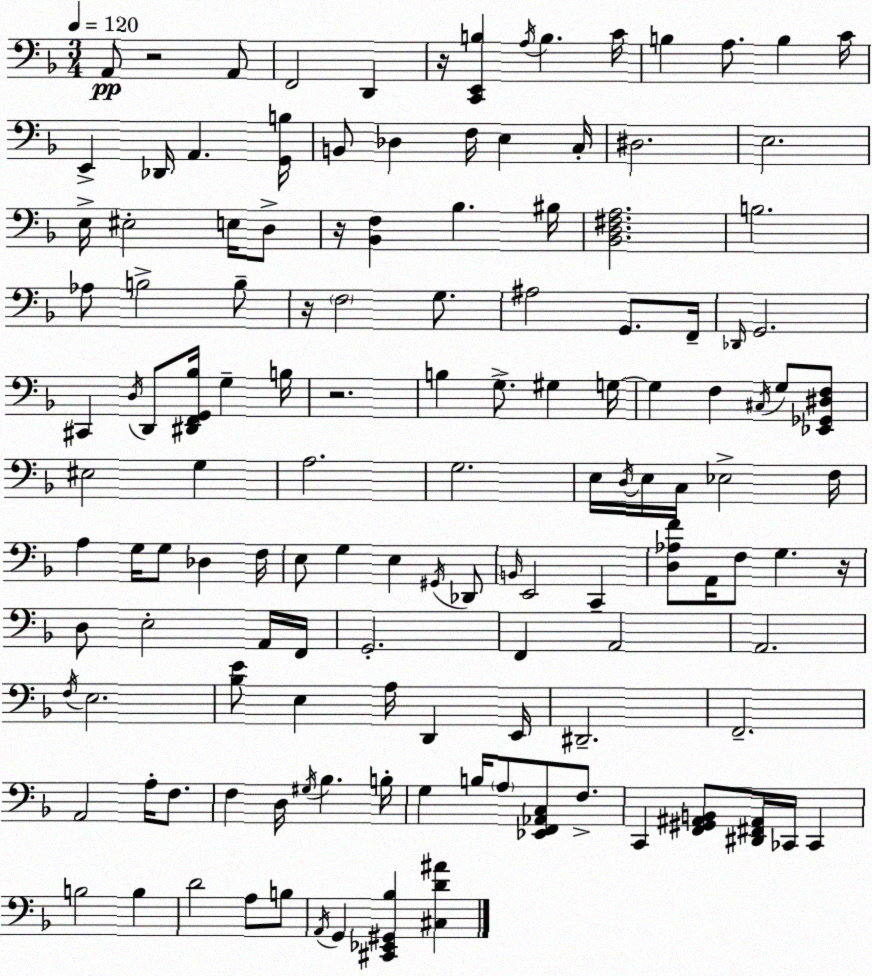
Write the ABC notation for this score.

X:1
T:
M:3/4
L:1/8
Q:1/4=120
K:F clef=bass
!pp!A,, z4 A,, | F,,4 D,,2 | z/2 [C,,E,,=B,]2 {/A,/2} =B,3 C/2 | =B,2 A,3/2 =B,2 C/2 |
!accent!E,,2 _D,,/2 A,,3 [G,,=B,]/2 | =B,, _D,2 F,/2 E,2 .C,/2 | ^D,6 | E,6 |
!accent!E,/2 .^E,4 =E,/2 !accent!D, | z/2 [B,,F,]2 B,3 ^B,/2 | [B,,D,^F,A,]6 | =B,6 |
_A, !accent!=B,4 !tenuto!=B, | z/2 F,4 G,3/2 | ^A,4 G,,3/2 !tenuto!F,,/2 | {_D,,/2} G,,6 |
^C,,2 {/D,/2} D,, [^D,,F,,G,,B,]/2 !tenuto!G,2 =B,/2 | z6 | =B,2 !accent!G,3/2 ^G,2 =G,/2- | G,2 F,2 {/^C,/2} G, [_E,,_G,,^D,F,] |
^E,4 G,2 | A,6 | G,6 | E,/2 {/D,/2} E,/2 C,/2 !accent!_E,4 F,/2 |
A,2 G,/2 G, _D,2 F,/2 | E, G,2 E,2 {/^G,,/2} _D,, | {=B,,/2} E,,4 !tenuto!C,,2 | [D,_A,F] =A,,/2 F, G,3 z/2 |
D, .E,4 A,,/2 F,,/2 | .G,,6 | F,,2 A,,4 | A,,6 |
{/F,/2} E,6 | [B,E] E,2 A,/2 D,,2 E,,/2 | !tenuto!^D,,6 | !tenuto!F,,6 |
A,,4 .A,/2 F,3/2 | F,2 D,/2 {/^G,/2} B,3 .=B,/2 | G,2 =B,/2 A, [_E,,F,,_A,,C,] !accent!F,3/2 | C,,2 [F,,^G,,^A,,=B,,] [^D,,^F,,^A,,]/2 _C,,/2 _C,,2 |
=B,4 =B,2 | D4 A, =B, | {/A,,/2} G,,2 [^C,,_E,,^G,,B,]2 [^C,D^A]2 |]